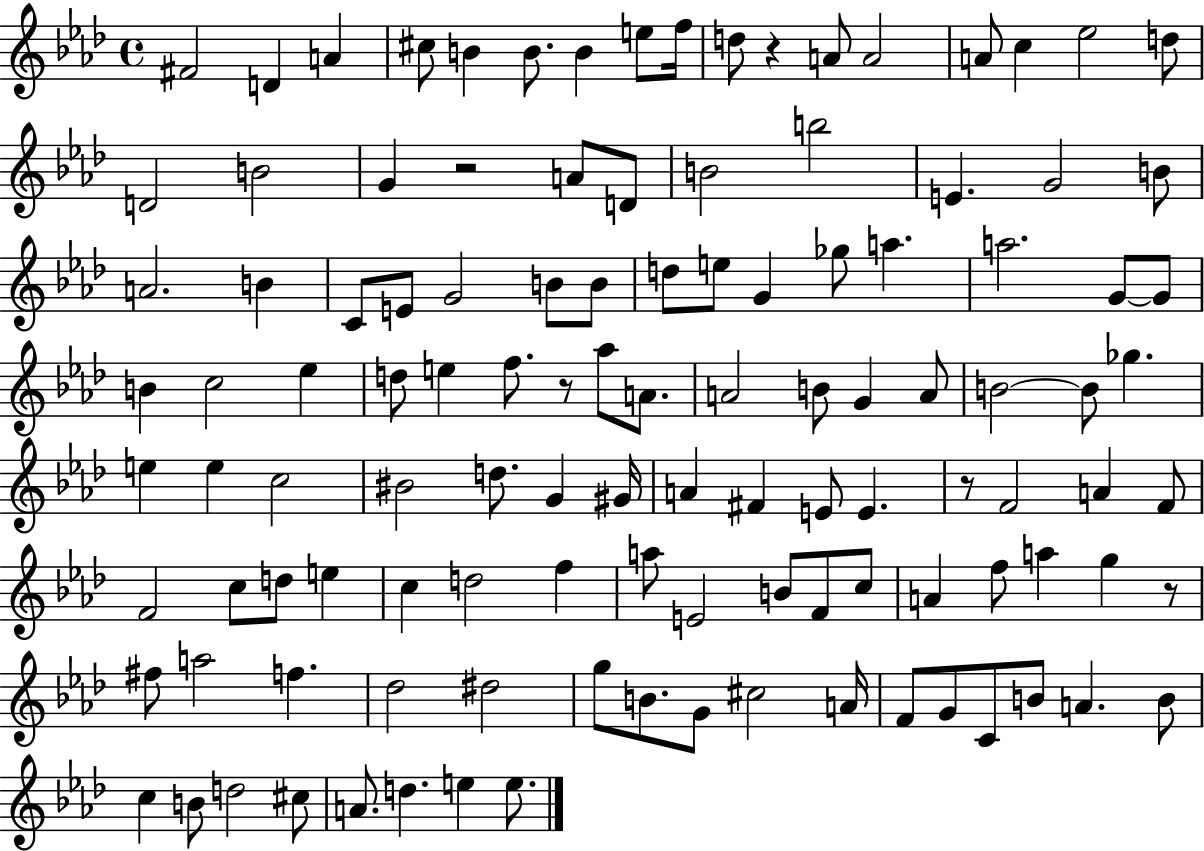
{
  \clef treble
  \time 4/4
  \defaultTimeSignature
  \key aes \major
  fis'2 d'4 a'4 | cis''8 b'4 b'8. b'4 e''8 f''16 | d''8 r4 a'8 a'2 | a'8 c''4 ees''2 d''8 | \break d'2 b'2 | g'4 r2 a'8 d'8 | b'2 b''2 | e'4. g'2 b'8 | \break a'2. b'4 | c'8 e'8 g'2 b'8 b'8 | d''8 e''8 g'4 ges''8 a''4. | a''2. g'8~ g'8 | \break b'4 c''2 ees''4 | d''8 e''4 f''8. r8 aes''8 a'8. | a'2 b'8 g'4 a'8 | b'2~ b'8 ges''4. | \break e''4 e''4 c''2 | bis'2 d''8. g'4 gis'16 | a'4 fis'4 e'8 e'4. | r8 f'2 a'4 f'8 | \break f'2 c''8 d''8 e''4 | c''4 d''2 f''4 | a''8 e'2 b'8 f'8 c''8 | a'4 f''8 a''4 g''4 r8 | \break fis''8 a''2 f''4. | des''2 dis''2 | g''8 b'8. g'8 cis''2 a'16 | f'8 g'8 c'8 b'8 a'4. b'8 | \break c''4 b'8 d''2 cis''8 | a'8. d''4. e''4 e''8. | \bar "|."
}